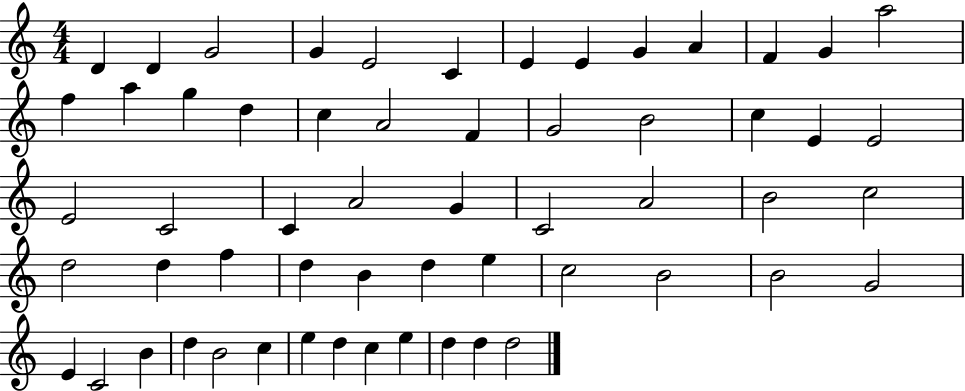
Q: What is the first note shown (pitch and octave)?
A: D4